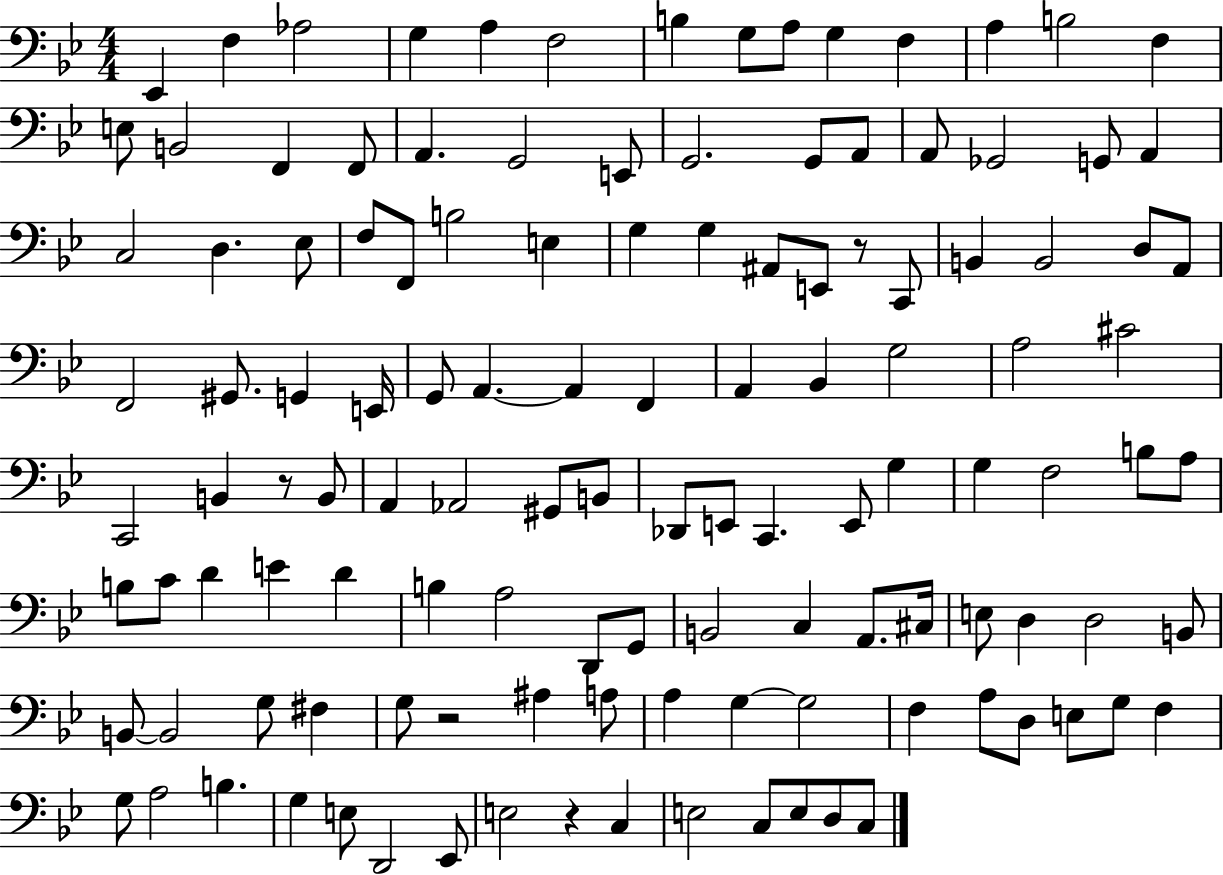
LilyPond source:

{
  \clef bass
  \numericTimeSignature
  \time 4/4
  \key bes \major
  ees,4 f4 aes2 | g4 a4 f2 | b4 g8 a8 g4 f4 | a4 b2 f4 | \break e8 b,2 f,4 f,8 | a,4. g,2 e,8 | g,2. g,8 a,8 | a,8 ges,2 g,8 a,4 | \break c2 d4. ees8 | f8 f,8 b2 e4 | g4 g4 ais,8 e,8 r8 c,8 | b,4 b,2 d8 a,8 | \break f,2 gis,8. g,4 e,16 | g,8 a,4.~ a,4 f,4 | a,4 bes,4 g2 | a2 cis'2 | \break c,2 b,4 r8 b,8 | a,4 aes,2 gis,8 b,8 | des,8 e,8 c,4. e,8 g4 | g4 f2 b8 a8 | \break b8 c'8 d'4 e'4 d'4 | b4 a2 d,8 g,8 | b,2 c4 a,8. cis16 | e8 d4 d2 b,8 | \break b,8~ b,2 g8 fis4 | g8 r2 ais4 a8 | a4 g4~ g2 | f4 a8 d8 e8 g8 f4 | \break g8 a2 b4. | g4 e8 d,2 ees,8 | e2 r4 c4 | e2 c8 e8 d8 c8 | \break \bar "|."
}